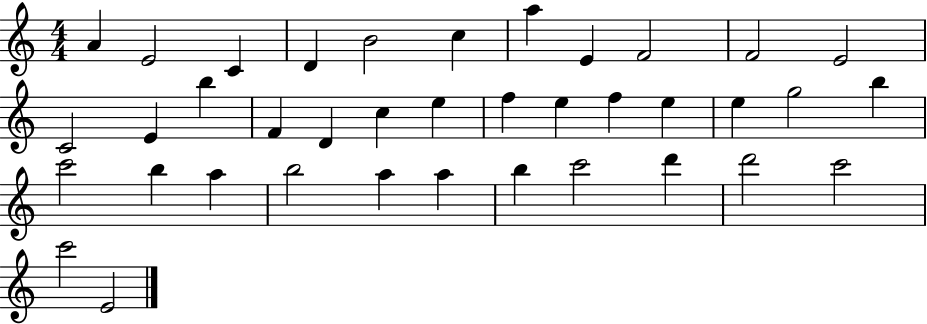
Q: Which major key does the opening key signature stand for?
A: C major